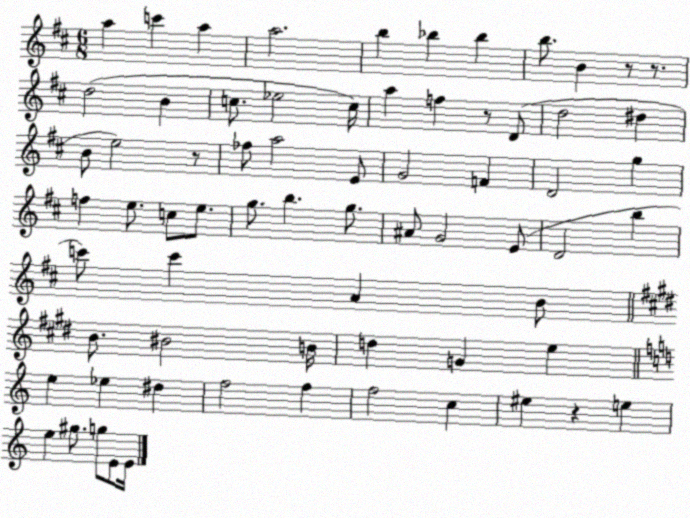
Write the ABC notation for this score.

X:1
T:
M:6/8
L:1/8
K:D
a2 =c'2 a2 | a6 | b2 _b2 _b2 | b3/2 B2 z z3/2 |
(d4 B2 | =c3/2 _e4 =c/2) | a2 =f2 z (D | d4 ^d2 |
B e4) z | _f a4 E | G4 =F2 | D4 g2 |
=f2 e3/2 =c e3/2 | g3/2 b3 g3/2 | ^A G4 (E | D4 b2 |
=c') =c'2 A2 B ||
K:E
B3/2 ^B4 =B/2 | =d2 =G2 e2 ||
K:C
e2 _e2 ^d2 | f4 f2 | f4 c2 | ^e2 z2 =e2 |
e2 ^g3/2 =g E E/2 |]